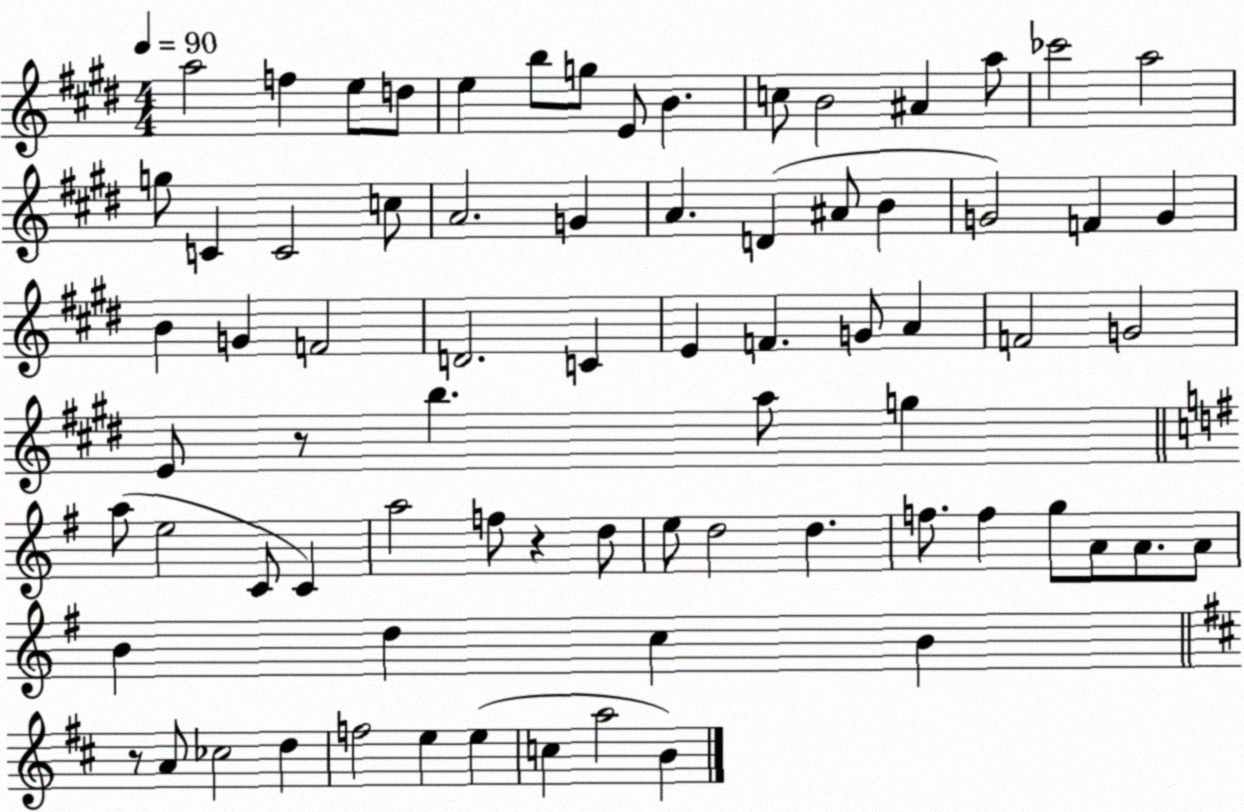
X:1
T:
M:4/4
L:1/8
Q:1/4=90
K:E
a4 =f2 e =d | e2 b =g E B3 | =c B4 ^A2 =a | _c'4 a4 |
=g =C2 =C4 =c | A6 =G2 | A3 (=D2 ^A B2 | =G4) =F2 =G2 |
B2 =G2 =F4 | =D6 =C2 | E2 =F3 =G A2 | =F4 =G4 |
E z b3 a =g2 ||
K:G
(a e4 C C2) | a4 =f z2 d | e d4 d3 | =f3/2 =f2 g A A3/2 A |
B2 d2 c2 B2 ||
K:D
z A _c4 d2 | =f4 e2 (e2 | =c2 a4 B2) |]